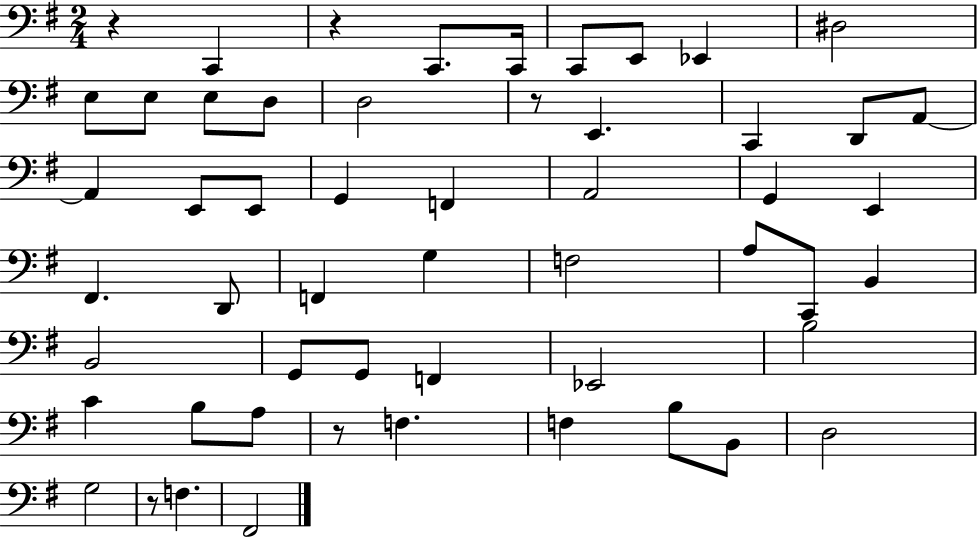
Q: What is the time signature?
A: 2/4